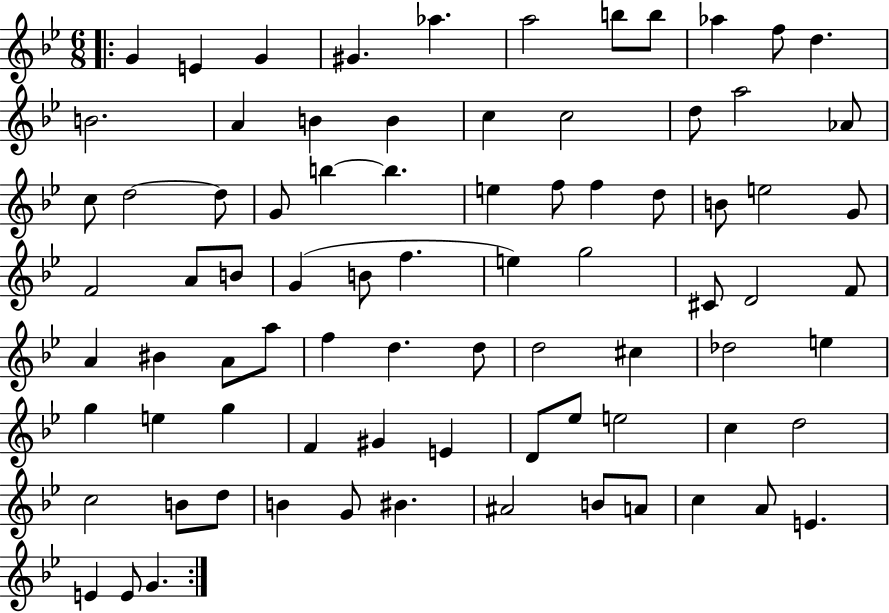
X:1
T:
M:6/8
L:1/8
K:Bb
|: G2 =E2 G2 | ^G3 _a3 | a4 =b =b | _a2 f d3 |
=B6 | A2 =B2 =B2 | c2 c4 | d a4 _A |
c d4- d | G =b2- =b3 | =e2 f f2 d | =B =e4 G |
F4 A =B | (G2 =B f3 | =e2) g4 | ^C D4 F |
A2 ^B2 A a | f2 d3 d | d4 ^c2 | _d4 =e2 |
g2 =e2 g2 | F2 ^G2 =E2 | D e =e4 | c2 d4 |
c4 =B d | =B2 G ^B3 | ^A4 =B =A | c2 A =E3 |
=E2 =E G3 :|